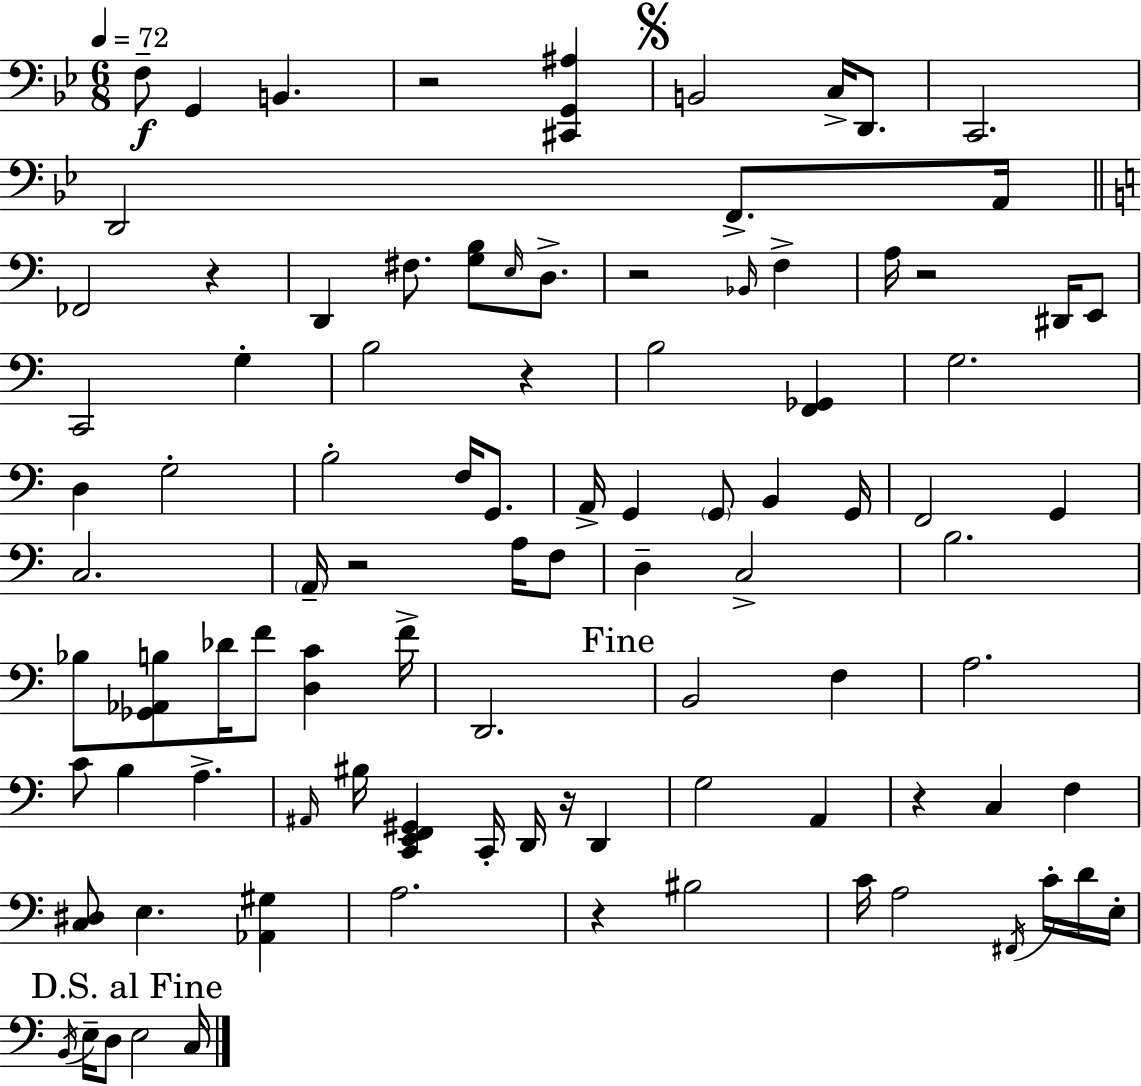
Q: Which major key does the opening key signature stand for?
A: Bb major